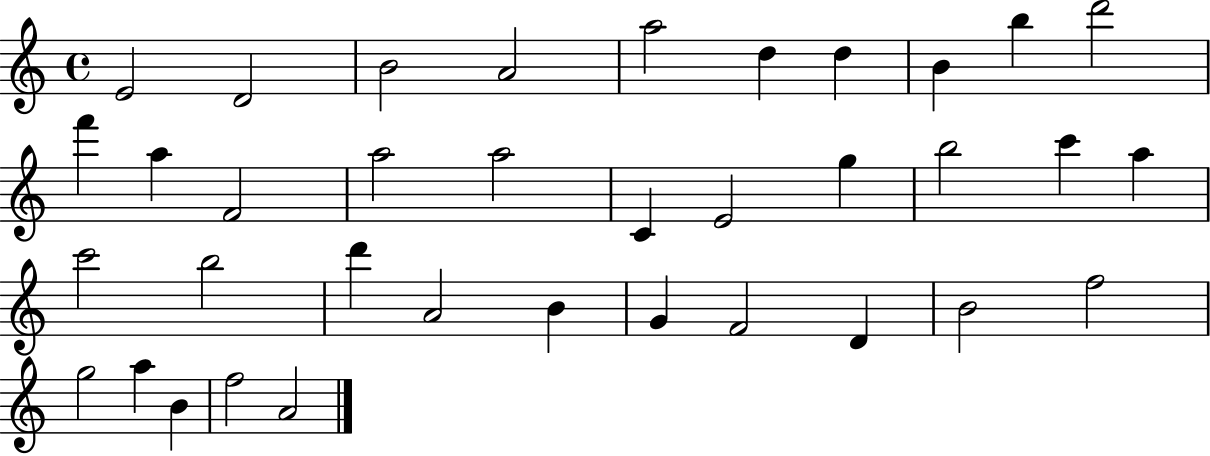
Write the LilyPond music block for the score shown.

{
  \clef treble
  \time 4/4
  \defaultTimeSignature
  \key c \major
  e'2 d'2 | b'2 a'2 | a''2 d''4 d''4 | b'4 b''4 d'''2 | \break f'''4 a''4 f'2 | a''2 a''2 | c'4 e'2 g''4 | b''2 c'''4 a''4 | \break c'''2 b''2 | d'''4 a'2 b'4 | g'4 f'2 d'4 | b'2 f''2 | \break g''2 a''4 b'4 | f''2 a'2 | \bar "|."
}